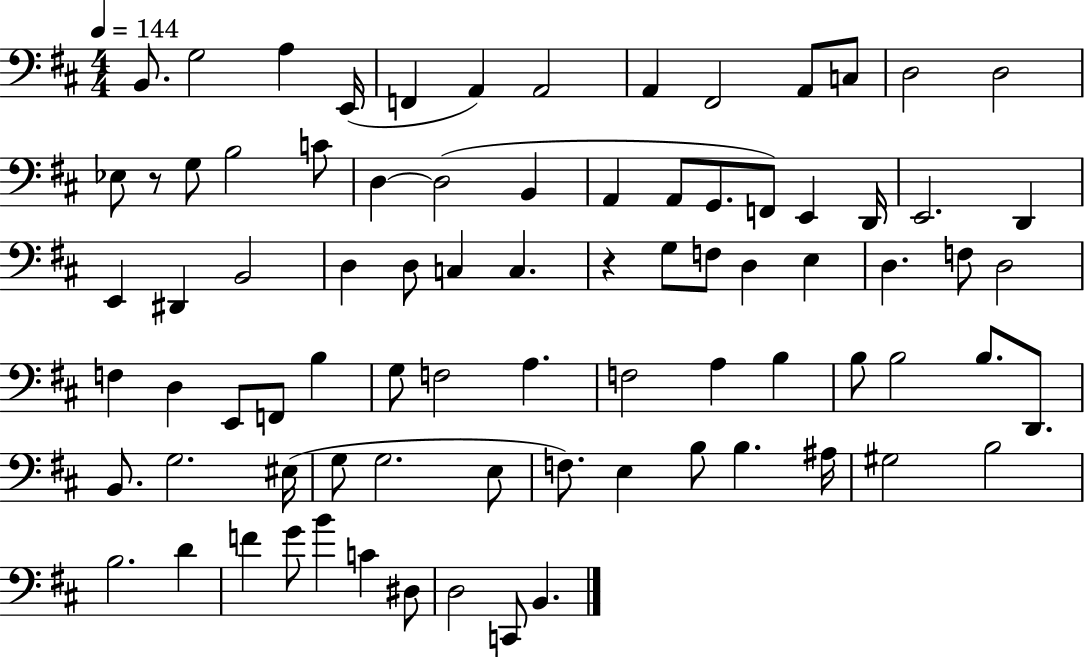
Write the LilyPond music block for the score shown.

{
  \clef bass
  \numericTimeSignature
  \time 4/4
  \key d \major
  \tempo 4 = 144
  b,8. g2 a4 e,16( | f,4 a,4) a,2 | a,4 fis,2 a,8 c8 | d2 d2 | \break ees8 r8 g8 b2 c'8 | d4~ d2( b,4 | a,4 a,8 g,8. f,8) e,4 d,16 | e,2. d,4 | \break e,4 dis,4 b,2 | d4 d8 c4 c4. | r4 g8 f8 d4 e4 | d4. f8 d2 | \break f4 d4 e,8 f,8 b4 | g8 f2 a4. | f2 a4 b4 | b8 b2 b8. d,8. | \break b,8. g2. eis16( | g8 g2. e8 | f8.) e4 b8 b4. ais16 | gis2 b2 | \break b2. d'4 | f'4 g'8 b'4 c'4 dis8 | d2 c,8 b,4. | \bar "|."
}